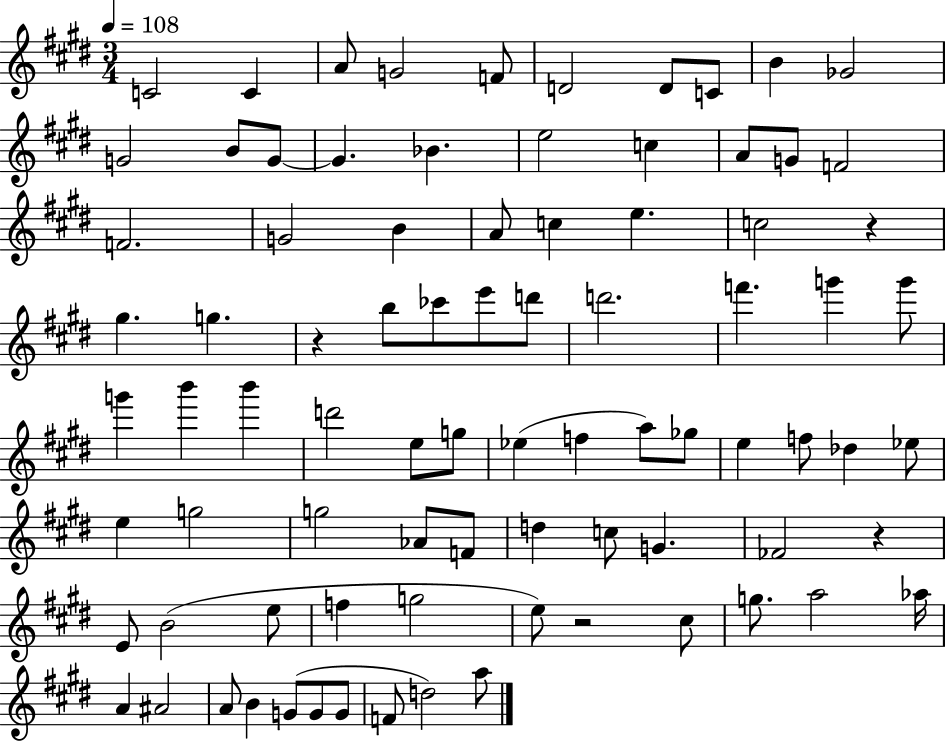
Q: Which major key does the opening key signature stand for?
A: E major